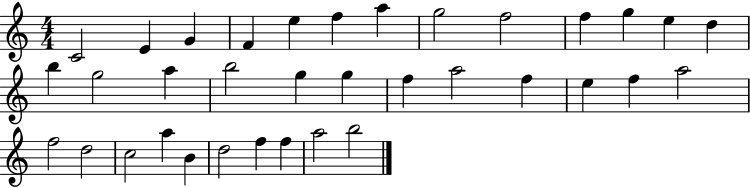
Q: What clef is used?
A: treble